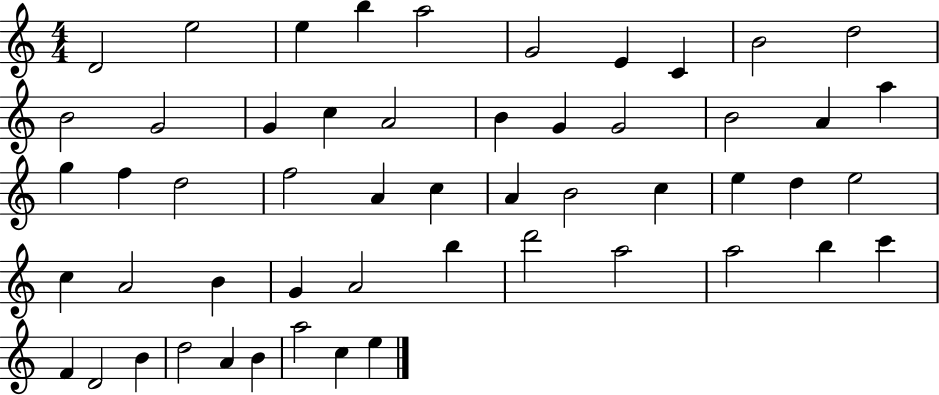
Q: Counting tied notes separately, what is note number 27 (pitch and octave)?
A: C5